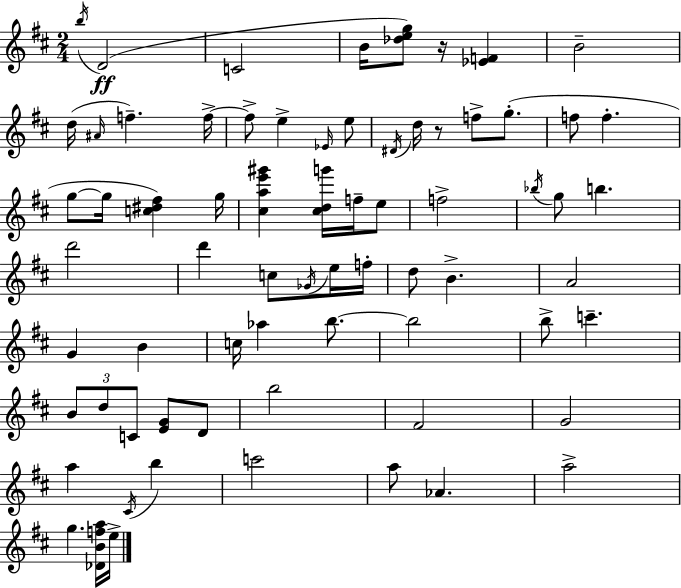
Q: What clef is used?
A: treble